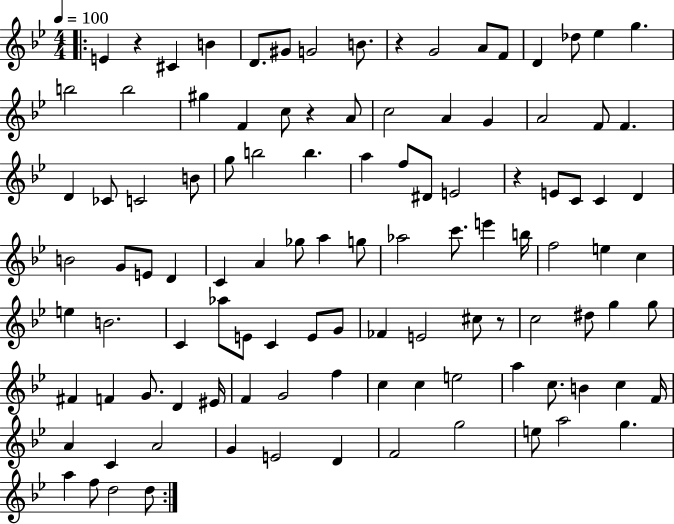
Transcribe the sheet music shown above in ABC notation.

X:1
T:
M:4/4
L:1/8
Q:1/4=100
K:Bb
|: =E2 z2 ^C2 =B2 | D3/2 ^G =G4 =B3/2 | z2 G4 A F | D2 _d e2 g3 |
=b4 =b4 | ^g2 F2 c z2 A | c4 A2 G2 | A4 F F3 |
D2 _C =C4 =B | g =b4 =b3 | a2 f ^D =E4 | z2 =E C C2 D2 |
=B4 G =E D2 | C2 A2 _g a2 =g | _a4 c'3/2 =e'2 =b/2 | f4 =e2 c2 |
=e2 =B6 | C2 _a =E C2 =E G | _F2 =E4 ^c z | c4 ^d g2 g |
^F2 =F2 G3/2 D2 ^E/2 | F2 G4 f2 | c2 c2 =e4 | a2 c3/2 =B2 c2 F/2 |
A2 C2 A4 | G2 =E4 D2 | F4 g4 | =e a4 g3 |
a2 f d4 d :|